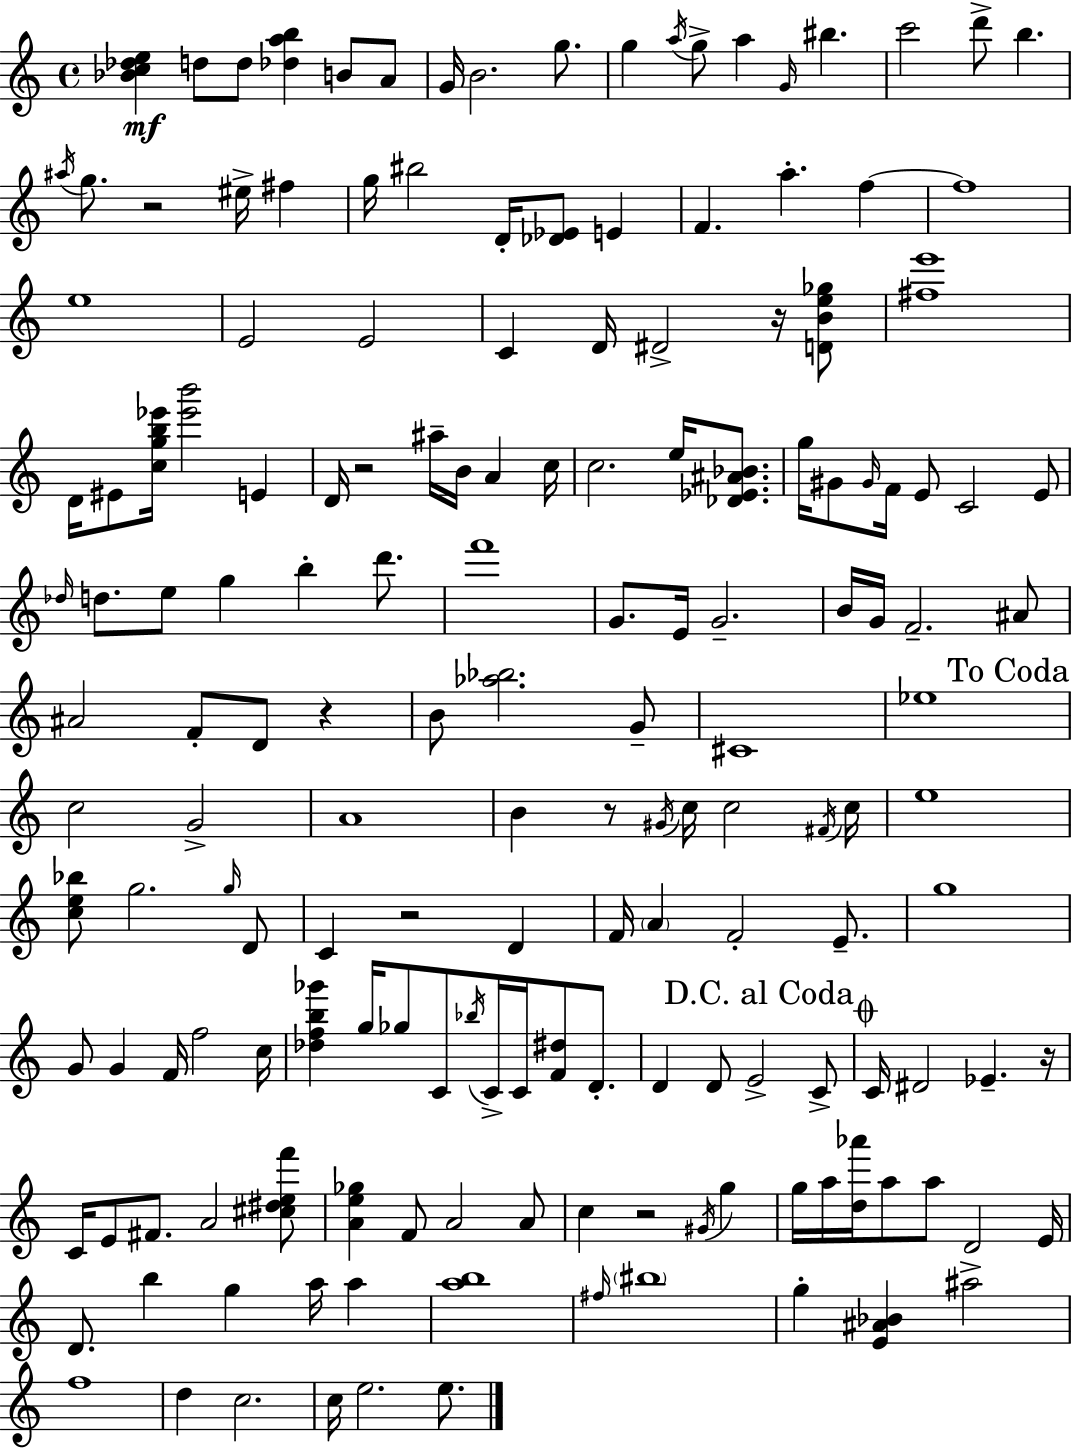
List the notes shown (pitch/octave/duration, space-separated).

[Bb4,C5,Db5,E5]/q D5/e D5/e [Db5,A5,B5]/q B4/e A4/e G4/s B4/h. G5/e. G5/q {A5/s} G5/e A5/q {G4/s} B#5/q. C6/h D6/e B5/q. {A#5/s} G5/e. R/h E#5/s F#5/q G5/s B#5/h D4/s [Db4,Eb4]/e E4/q F4/q. A5/q. F5/q F5/w E5/w E4/h E4/h C4/q D4/s D#4/h R/s [D4,B4,E5,Gb5]/e [F#5,E6]/w D4/s E#4/e [C5,G5,B5,Eb6]/s [Eb6,B6]/h E4/q D4/s R/h A#5/s B4/s A4/q C5/s C5/h. E5/s [Db4,Eb4,A#4,Bb4]/e. G5/s G#4/e {G#4/s} F4/s E4/e C4/h E4/e {Db5/s} D5/e. E5/e G5/q B5/q D6/e. F6/w G4/e. E4/s G4/h. B4/s G4/s F4/h. A#4/e A#4/h F4/e D4/e R/q B4/e [Ab5,Bb5]/h. G4/e C#4/w Eb5/w C5/h G4/h A4/w B4/q R/e {G#4/s} C5/s C5/h {F#4/s} C5/s E5/w [C5,E5,Bb5]/e G5/h. {G5/s} D4/e C4/q R/h D4/q F4/s A4/q F4/h E4/e. G5/w G4/e G4/q F4/s F5/h C5/s [Db5,F5,B5,Gb6]/q G5/s Gb5/e C4/e {Bb5/s} C4/s C4/s [F4,D#5]/e D4/e. D4/q D4/e E4/h C4/e C4/s D#4/h Eb4/q. R/s C4/s E4/e F#4/e. A4/h [C#5,D#5,E5,F6]/e [A4,E5,Gb5]/q F4/e A4/h A4/e C5/q R/h {G#4/s} G5/q G5/s A5/s [D5,Ab6]/s A5/e A5/e D4/h E4/s D4/e. B5/q G5/q A5/s A5/q [A5,B5]/w {F#5/s} B#5/w G5/q [E4,A#4,Bb4]/q A#5/h F5/w D5/q C5/h. C5/s E5/h. E5/e.